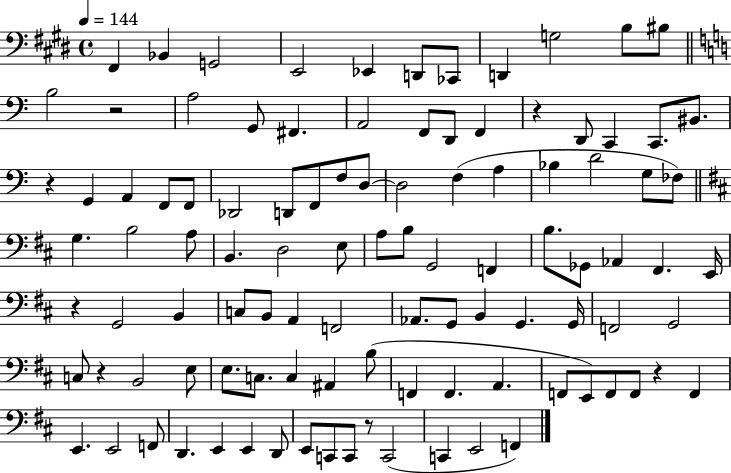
F#2/q Bb2/q G2/h E2/h Eb2/q D2/e Cb2/e D2/q G3/h B3/e B#3/e B3/h R/h A3/h G2/e F#2/q. A2/h F2/e D2/e F2/q R/q D2/e C2/q C2/e. B#2/e. R/q G2/q A2/q F2/e F2/e Db2/h D2/e F2/e F3/e D3/e D3/h F3/q A3/q Bb3/q D4/h G3/e Fb3/e G3/q. B3/h A3/e B2/q. D3/h E3/e A3/e B3/e G2/h F2/q B3/e. Gb2/e Ab2/q F#2/q. E2/s R/q G2/h B2/q C3/e B2/e A2/q F2/h Ab2/e. G2/e B2/q G2/q. G2/s F2/h G2/h C3/e R/q B2/h E3/e E3/e. C3/e. C3/q A#2/q B3/e F2/q F2/q. A2/q. F2/e E2/e F2/e F2/e R/q F2/q E2/q. E2/h F2/e D2/q. E2/q E2/q D2/e E2/e C2/e C2/e R/e C2/h C2/q E2/h F2/q